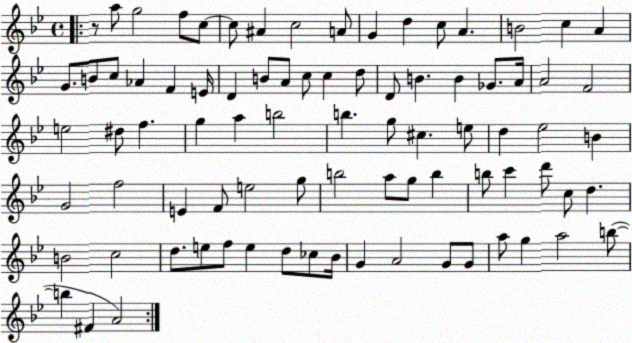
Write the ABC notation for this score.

X:1
T:
M:C
L:1/8
K:Bb
|: z a g4 f c- | c ^A2 c4 =A | G2 d2 c A3 | =B4 c2 A2 |
G3/2 =B c _A2 F2 =E/2 | D2 =B A c c2 d | D =B3 =B2 _G3/2 A/2 | A4 F4 |
=e4 ^d f3 | g2 a2 =b4 | =b3 g ^c3 =e | d2 e4 =B2 |
G4 f4 | =E2 F =e4 g | =b4 a g =b2 | =b c'2 d' c d3 |
=B4 c4 | d3/2 =e f =e2 d _c B/2 | G2 A4 G G | a g2 a4 (=b- |
=b2 ^F2 A4) :|